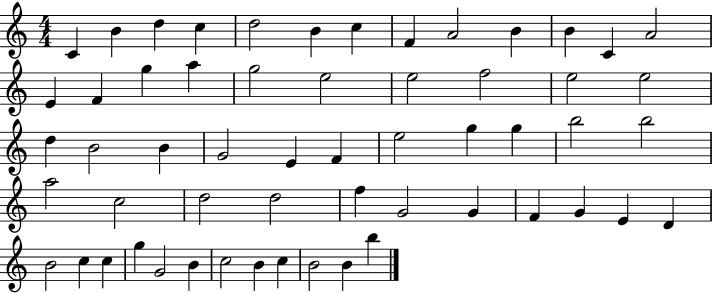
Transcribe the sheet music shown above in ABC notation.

X:1
T:
M:4/4
L:1/8
K:C
C2 B2 d2 c2 | d4 B2 c2 | F2 A4 B2 | B2 C2 A4 |
E2 F2 g2 a2 | g4 e4 | e4 f4 | e4 e4 |
d2 B4 B2 | G4 E2 F2 | e4 g2 g2 | b4 b4 |
a4 c4 | d4 d4 | f2 G4 G2 | F2 G2 E2 D2 |
B4 c2 c2 | g2 G4 B2 | c4 B2 c2 | B4 B2 b2 |]